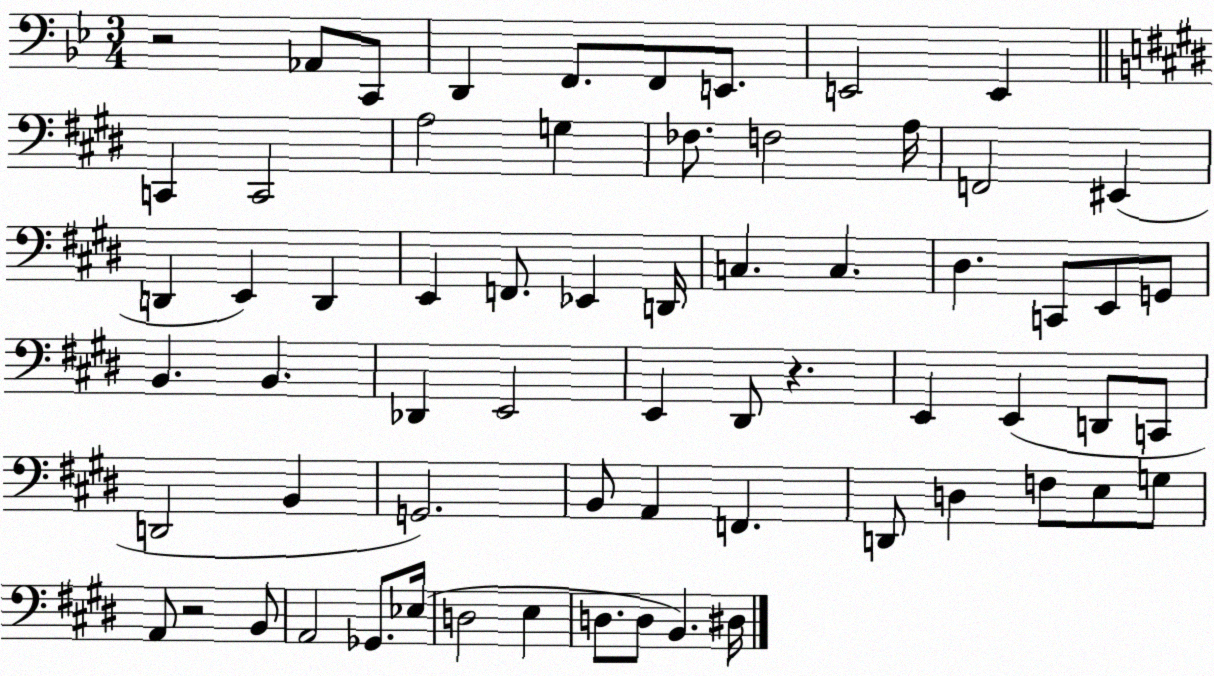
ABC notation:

X:1
T:
M:3/4
L:1/8
K:Bb clef=bass
z4 _A,, C,, | D,,2 F,,3/2 F,, =E,,3/2 | =E,,4 =E,,2 ||
K:E clef=bass
=C,,2 =C,,4 | A,4 =G,2 | _F,3/2 =F,4 A,/2 | =F,,4 (^E,,2 |
=D,,2 E,,2) =D,,2 | E,,2 =F,,3/2 _E,,2 =D,,/2 | =C,3 =C,3 | D,3 =C,, E,, =G,, |
B,,3 B,,3 | _D,,2 E,,4 | E,,2 D,, z3 | E,,2 (E,,2 =D,, =C,, |
=D,,4 B,,2 | =G,,6) | B,, A,,2 =F,,3 | =D,, =D,2 =F, E, =G, |
A,, z4 B,, | A,,4 _G,,3/2 (_E,/2 | =D,4 E,2 | =D,3/2 =D, B,,3) ^D,/2 |]